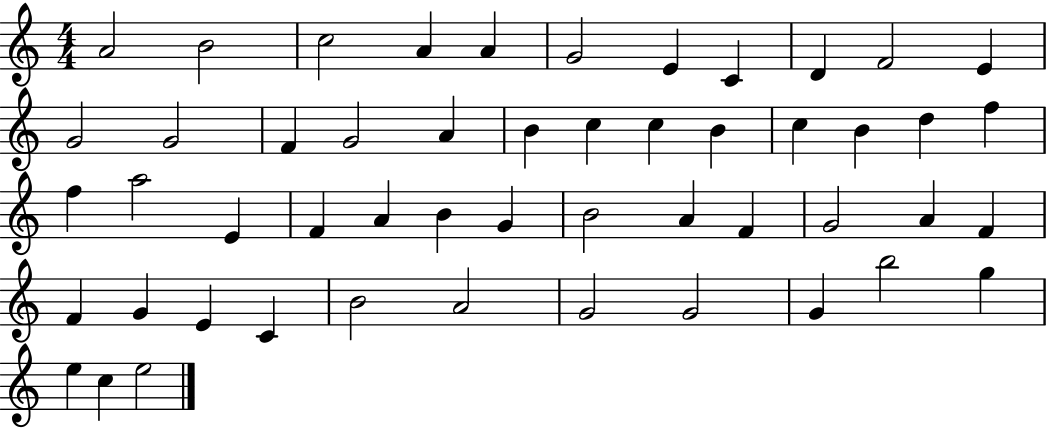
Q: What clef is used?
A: treble